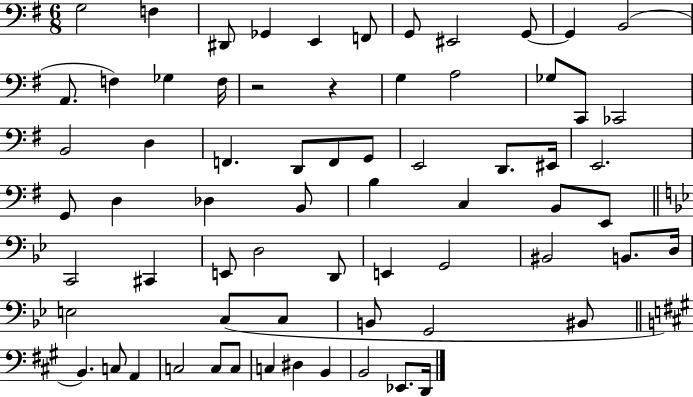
{
  \clef bass
  \numericTimeSignature
  \time 6/8
  \key g \major
  g2 f4 | dis,8 ges,4 e,4 f,8 | g,8 eis,2 g,8~ | g,4 b,2( | \break a,8. f4) ges4 f16 | r2 r4 | g4 a2 | ges8 c,8 ces,2 | \break b,2 d4 | f,4. d,8 f,8 g,8 | e,2 d,8. eis,16 | e,2. | \break g,8 d4 des4 b,8 | b4 c4 b,8 e,8 | \bar "||" \break \key g \minor c,2 cis,4 | e,8 d2 d,8 | e,4 g,2 | bis,2 b,8. d16 | \break e2 c8( c8 | b,8 g,2 bis,8 | \bar "||" \break \key a \major b,4.) c8 a,4 | c2 c8 c8 | c4 dis4 b,4 | b,2 ees,8. d,16 | \break \bar "|."
}